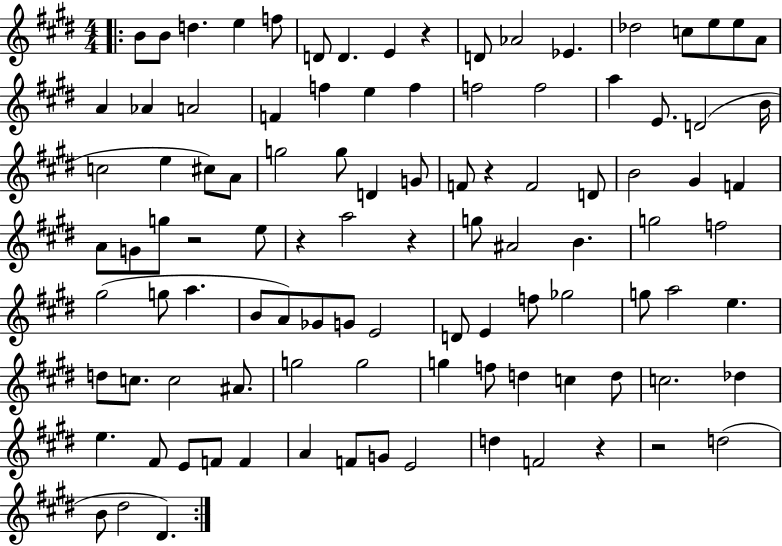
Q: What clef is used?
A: treble